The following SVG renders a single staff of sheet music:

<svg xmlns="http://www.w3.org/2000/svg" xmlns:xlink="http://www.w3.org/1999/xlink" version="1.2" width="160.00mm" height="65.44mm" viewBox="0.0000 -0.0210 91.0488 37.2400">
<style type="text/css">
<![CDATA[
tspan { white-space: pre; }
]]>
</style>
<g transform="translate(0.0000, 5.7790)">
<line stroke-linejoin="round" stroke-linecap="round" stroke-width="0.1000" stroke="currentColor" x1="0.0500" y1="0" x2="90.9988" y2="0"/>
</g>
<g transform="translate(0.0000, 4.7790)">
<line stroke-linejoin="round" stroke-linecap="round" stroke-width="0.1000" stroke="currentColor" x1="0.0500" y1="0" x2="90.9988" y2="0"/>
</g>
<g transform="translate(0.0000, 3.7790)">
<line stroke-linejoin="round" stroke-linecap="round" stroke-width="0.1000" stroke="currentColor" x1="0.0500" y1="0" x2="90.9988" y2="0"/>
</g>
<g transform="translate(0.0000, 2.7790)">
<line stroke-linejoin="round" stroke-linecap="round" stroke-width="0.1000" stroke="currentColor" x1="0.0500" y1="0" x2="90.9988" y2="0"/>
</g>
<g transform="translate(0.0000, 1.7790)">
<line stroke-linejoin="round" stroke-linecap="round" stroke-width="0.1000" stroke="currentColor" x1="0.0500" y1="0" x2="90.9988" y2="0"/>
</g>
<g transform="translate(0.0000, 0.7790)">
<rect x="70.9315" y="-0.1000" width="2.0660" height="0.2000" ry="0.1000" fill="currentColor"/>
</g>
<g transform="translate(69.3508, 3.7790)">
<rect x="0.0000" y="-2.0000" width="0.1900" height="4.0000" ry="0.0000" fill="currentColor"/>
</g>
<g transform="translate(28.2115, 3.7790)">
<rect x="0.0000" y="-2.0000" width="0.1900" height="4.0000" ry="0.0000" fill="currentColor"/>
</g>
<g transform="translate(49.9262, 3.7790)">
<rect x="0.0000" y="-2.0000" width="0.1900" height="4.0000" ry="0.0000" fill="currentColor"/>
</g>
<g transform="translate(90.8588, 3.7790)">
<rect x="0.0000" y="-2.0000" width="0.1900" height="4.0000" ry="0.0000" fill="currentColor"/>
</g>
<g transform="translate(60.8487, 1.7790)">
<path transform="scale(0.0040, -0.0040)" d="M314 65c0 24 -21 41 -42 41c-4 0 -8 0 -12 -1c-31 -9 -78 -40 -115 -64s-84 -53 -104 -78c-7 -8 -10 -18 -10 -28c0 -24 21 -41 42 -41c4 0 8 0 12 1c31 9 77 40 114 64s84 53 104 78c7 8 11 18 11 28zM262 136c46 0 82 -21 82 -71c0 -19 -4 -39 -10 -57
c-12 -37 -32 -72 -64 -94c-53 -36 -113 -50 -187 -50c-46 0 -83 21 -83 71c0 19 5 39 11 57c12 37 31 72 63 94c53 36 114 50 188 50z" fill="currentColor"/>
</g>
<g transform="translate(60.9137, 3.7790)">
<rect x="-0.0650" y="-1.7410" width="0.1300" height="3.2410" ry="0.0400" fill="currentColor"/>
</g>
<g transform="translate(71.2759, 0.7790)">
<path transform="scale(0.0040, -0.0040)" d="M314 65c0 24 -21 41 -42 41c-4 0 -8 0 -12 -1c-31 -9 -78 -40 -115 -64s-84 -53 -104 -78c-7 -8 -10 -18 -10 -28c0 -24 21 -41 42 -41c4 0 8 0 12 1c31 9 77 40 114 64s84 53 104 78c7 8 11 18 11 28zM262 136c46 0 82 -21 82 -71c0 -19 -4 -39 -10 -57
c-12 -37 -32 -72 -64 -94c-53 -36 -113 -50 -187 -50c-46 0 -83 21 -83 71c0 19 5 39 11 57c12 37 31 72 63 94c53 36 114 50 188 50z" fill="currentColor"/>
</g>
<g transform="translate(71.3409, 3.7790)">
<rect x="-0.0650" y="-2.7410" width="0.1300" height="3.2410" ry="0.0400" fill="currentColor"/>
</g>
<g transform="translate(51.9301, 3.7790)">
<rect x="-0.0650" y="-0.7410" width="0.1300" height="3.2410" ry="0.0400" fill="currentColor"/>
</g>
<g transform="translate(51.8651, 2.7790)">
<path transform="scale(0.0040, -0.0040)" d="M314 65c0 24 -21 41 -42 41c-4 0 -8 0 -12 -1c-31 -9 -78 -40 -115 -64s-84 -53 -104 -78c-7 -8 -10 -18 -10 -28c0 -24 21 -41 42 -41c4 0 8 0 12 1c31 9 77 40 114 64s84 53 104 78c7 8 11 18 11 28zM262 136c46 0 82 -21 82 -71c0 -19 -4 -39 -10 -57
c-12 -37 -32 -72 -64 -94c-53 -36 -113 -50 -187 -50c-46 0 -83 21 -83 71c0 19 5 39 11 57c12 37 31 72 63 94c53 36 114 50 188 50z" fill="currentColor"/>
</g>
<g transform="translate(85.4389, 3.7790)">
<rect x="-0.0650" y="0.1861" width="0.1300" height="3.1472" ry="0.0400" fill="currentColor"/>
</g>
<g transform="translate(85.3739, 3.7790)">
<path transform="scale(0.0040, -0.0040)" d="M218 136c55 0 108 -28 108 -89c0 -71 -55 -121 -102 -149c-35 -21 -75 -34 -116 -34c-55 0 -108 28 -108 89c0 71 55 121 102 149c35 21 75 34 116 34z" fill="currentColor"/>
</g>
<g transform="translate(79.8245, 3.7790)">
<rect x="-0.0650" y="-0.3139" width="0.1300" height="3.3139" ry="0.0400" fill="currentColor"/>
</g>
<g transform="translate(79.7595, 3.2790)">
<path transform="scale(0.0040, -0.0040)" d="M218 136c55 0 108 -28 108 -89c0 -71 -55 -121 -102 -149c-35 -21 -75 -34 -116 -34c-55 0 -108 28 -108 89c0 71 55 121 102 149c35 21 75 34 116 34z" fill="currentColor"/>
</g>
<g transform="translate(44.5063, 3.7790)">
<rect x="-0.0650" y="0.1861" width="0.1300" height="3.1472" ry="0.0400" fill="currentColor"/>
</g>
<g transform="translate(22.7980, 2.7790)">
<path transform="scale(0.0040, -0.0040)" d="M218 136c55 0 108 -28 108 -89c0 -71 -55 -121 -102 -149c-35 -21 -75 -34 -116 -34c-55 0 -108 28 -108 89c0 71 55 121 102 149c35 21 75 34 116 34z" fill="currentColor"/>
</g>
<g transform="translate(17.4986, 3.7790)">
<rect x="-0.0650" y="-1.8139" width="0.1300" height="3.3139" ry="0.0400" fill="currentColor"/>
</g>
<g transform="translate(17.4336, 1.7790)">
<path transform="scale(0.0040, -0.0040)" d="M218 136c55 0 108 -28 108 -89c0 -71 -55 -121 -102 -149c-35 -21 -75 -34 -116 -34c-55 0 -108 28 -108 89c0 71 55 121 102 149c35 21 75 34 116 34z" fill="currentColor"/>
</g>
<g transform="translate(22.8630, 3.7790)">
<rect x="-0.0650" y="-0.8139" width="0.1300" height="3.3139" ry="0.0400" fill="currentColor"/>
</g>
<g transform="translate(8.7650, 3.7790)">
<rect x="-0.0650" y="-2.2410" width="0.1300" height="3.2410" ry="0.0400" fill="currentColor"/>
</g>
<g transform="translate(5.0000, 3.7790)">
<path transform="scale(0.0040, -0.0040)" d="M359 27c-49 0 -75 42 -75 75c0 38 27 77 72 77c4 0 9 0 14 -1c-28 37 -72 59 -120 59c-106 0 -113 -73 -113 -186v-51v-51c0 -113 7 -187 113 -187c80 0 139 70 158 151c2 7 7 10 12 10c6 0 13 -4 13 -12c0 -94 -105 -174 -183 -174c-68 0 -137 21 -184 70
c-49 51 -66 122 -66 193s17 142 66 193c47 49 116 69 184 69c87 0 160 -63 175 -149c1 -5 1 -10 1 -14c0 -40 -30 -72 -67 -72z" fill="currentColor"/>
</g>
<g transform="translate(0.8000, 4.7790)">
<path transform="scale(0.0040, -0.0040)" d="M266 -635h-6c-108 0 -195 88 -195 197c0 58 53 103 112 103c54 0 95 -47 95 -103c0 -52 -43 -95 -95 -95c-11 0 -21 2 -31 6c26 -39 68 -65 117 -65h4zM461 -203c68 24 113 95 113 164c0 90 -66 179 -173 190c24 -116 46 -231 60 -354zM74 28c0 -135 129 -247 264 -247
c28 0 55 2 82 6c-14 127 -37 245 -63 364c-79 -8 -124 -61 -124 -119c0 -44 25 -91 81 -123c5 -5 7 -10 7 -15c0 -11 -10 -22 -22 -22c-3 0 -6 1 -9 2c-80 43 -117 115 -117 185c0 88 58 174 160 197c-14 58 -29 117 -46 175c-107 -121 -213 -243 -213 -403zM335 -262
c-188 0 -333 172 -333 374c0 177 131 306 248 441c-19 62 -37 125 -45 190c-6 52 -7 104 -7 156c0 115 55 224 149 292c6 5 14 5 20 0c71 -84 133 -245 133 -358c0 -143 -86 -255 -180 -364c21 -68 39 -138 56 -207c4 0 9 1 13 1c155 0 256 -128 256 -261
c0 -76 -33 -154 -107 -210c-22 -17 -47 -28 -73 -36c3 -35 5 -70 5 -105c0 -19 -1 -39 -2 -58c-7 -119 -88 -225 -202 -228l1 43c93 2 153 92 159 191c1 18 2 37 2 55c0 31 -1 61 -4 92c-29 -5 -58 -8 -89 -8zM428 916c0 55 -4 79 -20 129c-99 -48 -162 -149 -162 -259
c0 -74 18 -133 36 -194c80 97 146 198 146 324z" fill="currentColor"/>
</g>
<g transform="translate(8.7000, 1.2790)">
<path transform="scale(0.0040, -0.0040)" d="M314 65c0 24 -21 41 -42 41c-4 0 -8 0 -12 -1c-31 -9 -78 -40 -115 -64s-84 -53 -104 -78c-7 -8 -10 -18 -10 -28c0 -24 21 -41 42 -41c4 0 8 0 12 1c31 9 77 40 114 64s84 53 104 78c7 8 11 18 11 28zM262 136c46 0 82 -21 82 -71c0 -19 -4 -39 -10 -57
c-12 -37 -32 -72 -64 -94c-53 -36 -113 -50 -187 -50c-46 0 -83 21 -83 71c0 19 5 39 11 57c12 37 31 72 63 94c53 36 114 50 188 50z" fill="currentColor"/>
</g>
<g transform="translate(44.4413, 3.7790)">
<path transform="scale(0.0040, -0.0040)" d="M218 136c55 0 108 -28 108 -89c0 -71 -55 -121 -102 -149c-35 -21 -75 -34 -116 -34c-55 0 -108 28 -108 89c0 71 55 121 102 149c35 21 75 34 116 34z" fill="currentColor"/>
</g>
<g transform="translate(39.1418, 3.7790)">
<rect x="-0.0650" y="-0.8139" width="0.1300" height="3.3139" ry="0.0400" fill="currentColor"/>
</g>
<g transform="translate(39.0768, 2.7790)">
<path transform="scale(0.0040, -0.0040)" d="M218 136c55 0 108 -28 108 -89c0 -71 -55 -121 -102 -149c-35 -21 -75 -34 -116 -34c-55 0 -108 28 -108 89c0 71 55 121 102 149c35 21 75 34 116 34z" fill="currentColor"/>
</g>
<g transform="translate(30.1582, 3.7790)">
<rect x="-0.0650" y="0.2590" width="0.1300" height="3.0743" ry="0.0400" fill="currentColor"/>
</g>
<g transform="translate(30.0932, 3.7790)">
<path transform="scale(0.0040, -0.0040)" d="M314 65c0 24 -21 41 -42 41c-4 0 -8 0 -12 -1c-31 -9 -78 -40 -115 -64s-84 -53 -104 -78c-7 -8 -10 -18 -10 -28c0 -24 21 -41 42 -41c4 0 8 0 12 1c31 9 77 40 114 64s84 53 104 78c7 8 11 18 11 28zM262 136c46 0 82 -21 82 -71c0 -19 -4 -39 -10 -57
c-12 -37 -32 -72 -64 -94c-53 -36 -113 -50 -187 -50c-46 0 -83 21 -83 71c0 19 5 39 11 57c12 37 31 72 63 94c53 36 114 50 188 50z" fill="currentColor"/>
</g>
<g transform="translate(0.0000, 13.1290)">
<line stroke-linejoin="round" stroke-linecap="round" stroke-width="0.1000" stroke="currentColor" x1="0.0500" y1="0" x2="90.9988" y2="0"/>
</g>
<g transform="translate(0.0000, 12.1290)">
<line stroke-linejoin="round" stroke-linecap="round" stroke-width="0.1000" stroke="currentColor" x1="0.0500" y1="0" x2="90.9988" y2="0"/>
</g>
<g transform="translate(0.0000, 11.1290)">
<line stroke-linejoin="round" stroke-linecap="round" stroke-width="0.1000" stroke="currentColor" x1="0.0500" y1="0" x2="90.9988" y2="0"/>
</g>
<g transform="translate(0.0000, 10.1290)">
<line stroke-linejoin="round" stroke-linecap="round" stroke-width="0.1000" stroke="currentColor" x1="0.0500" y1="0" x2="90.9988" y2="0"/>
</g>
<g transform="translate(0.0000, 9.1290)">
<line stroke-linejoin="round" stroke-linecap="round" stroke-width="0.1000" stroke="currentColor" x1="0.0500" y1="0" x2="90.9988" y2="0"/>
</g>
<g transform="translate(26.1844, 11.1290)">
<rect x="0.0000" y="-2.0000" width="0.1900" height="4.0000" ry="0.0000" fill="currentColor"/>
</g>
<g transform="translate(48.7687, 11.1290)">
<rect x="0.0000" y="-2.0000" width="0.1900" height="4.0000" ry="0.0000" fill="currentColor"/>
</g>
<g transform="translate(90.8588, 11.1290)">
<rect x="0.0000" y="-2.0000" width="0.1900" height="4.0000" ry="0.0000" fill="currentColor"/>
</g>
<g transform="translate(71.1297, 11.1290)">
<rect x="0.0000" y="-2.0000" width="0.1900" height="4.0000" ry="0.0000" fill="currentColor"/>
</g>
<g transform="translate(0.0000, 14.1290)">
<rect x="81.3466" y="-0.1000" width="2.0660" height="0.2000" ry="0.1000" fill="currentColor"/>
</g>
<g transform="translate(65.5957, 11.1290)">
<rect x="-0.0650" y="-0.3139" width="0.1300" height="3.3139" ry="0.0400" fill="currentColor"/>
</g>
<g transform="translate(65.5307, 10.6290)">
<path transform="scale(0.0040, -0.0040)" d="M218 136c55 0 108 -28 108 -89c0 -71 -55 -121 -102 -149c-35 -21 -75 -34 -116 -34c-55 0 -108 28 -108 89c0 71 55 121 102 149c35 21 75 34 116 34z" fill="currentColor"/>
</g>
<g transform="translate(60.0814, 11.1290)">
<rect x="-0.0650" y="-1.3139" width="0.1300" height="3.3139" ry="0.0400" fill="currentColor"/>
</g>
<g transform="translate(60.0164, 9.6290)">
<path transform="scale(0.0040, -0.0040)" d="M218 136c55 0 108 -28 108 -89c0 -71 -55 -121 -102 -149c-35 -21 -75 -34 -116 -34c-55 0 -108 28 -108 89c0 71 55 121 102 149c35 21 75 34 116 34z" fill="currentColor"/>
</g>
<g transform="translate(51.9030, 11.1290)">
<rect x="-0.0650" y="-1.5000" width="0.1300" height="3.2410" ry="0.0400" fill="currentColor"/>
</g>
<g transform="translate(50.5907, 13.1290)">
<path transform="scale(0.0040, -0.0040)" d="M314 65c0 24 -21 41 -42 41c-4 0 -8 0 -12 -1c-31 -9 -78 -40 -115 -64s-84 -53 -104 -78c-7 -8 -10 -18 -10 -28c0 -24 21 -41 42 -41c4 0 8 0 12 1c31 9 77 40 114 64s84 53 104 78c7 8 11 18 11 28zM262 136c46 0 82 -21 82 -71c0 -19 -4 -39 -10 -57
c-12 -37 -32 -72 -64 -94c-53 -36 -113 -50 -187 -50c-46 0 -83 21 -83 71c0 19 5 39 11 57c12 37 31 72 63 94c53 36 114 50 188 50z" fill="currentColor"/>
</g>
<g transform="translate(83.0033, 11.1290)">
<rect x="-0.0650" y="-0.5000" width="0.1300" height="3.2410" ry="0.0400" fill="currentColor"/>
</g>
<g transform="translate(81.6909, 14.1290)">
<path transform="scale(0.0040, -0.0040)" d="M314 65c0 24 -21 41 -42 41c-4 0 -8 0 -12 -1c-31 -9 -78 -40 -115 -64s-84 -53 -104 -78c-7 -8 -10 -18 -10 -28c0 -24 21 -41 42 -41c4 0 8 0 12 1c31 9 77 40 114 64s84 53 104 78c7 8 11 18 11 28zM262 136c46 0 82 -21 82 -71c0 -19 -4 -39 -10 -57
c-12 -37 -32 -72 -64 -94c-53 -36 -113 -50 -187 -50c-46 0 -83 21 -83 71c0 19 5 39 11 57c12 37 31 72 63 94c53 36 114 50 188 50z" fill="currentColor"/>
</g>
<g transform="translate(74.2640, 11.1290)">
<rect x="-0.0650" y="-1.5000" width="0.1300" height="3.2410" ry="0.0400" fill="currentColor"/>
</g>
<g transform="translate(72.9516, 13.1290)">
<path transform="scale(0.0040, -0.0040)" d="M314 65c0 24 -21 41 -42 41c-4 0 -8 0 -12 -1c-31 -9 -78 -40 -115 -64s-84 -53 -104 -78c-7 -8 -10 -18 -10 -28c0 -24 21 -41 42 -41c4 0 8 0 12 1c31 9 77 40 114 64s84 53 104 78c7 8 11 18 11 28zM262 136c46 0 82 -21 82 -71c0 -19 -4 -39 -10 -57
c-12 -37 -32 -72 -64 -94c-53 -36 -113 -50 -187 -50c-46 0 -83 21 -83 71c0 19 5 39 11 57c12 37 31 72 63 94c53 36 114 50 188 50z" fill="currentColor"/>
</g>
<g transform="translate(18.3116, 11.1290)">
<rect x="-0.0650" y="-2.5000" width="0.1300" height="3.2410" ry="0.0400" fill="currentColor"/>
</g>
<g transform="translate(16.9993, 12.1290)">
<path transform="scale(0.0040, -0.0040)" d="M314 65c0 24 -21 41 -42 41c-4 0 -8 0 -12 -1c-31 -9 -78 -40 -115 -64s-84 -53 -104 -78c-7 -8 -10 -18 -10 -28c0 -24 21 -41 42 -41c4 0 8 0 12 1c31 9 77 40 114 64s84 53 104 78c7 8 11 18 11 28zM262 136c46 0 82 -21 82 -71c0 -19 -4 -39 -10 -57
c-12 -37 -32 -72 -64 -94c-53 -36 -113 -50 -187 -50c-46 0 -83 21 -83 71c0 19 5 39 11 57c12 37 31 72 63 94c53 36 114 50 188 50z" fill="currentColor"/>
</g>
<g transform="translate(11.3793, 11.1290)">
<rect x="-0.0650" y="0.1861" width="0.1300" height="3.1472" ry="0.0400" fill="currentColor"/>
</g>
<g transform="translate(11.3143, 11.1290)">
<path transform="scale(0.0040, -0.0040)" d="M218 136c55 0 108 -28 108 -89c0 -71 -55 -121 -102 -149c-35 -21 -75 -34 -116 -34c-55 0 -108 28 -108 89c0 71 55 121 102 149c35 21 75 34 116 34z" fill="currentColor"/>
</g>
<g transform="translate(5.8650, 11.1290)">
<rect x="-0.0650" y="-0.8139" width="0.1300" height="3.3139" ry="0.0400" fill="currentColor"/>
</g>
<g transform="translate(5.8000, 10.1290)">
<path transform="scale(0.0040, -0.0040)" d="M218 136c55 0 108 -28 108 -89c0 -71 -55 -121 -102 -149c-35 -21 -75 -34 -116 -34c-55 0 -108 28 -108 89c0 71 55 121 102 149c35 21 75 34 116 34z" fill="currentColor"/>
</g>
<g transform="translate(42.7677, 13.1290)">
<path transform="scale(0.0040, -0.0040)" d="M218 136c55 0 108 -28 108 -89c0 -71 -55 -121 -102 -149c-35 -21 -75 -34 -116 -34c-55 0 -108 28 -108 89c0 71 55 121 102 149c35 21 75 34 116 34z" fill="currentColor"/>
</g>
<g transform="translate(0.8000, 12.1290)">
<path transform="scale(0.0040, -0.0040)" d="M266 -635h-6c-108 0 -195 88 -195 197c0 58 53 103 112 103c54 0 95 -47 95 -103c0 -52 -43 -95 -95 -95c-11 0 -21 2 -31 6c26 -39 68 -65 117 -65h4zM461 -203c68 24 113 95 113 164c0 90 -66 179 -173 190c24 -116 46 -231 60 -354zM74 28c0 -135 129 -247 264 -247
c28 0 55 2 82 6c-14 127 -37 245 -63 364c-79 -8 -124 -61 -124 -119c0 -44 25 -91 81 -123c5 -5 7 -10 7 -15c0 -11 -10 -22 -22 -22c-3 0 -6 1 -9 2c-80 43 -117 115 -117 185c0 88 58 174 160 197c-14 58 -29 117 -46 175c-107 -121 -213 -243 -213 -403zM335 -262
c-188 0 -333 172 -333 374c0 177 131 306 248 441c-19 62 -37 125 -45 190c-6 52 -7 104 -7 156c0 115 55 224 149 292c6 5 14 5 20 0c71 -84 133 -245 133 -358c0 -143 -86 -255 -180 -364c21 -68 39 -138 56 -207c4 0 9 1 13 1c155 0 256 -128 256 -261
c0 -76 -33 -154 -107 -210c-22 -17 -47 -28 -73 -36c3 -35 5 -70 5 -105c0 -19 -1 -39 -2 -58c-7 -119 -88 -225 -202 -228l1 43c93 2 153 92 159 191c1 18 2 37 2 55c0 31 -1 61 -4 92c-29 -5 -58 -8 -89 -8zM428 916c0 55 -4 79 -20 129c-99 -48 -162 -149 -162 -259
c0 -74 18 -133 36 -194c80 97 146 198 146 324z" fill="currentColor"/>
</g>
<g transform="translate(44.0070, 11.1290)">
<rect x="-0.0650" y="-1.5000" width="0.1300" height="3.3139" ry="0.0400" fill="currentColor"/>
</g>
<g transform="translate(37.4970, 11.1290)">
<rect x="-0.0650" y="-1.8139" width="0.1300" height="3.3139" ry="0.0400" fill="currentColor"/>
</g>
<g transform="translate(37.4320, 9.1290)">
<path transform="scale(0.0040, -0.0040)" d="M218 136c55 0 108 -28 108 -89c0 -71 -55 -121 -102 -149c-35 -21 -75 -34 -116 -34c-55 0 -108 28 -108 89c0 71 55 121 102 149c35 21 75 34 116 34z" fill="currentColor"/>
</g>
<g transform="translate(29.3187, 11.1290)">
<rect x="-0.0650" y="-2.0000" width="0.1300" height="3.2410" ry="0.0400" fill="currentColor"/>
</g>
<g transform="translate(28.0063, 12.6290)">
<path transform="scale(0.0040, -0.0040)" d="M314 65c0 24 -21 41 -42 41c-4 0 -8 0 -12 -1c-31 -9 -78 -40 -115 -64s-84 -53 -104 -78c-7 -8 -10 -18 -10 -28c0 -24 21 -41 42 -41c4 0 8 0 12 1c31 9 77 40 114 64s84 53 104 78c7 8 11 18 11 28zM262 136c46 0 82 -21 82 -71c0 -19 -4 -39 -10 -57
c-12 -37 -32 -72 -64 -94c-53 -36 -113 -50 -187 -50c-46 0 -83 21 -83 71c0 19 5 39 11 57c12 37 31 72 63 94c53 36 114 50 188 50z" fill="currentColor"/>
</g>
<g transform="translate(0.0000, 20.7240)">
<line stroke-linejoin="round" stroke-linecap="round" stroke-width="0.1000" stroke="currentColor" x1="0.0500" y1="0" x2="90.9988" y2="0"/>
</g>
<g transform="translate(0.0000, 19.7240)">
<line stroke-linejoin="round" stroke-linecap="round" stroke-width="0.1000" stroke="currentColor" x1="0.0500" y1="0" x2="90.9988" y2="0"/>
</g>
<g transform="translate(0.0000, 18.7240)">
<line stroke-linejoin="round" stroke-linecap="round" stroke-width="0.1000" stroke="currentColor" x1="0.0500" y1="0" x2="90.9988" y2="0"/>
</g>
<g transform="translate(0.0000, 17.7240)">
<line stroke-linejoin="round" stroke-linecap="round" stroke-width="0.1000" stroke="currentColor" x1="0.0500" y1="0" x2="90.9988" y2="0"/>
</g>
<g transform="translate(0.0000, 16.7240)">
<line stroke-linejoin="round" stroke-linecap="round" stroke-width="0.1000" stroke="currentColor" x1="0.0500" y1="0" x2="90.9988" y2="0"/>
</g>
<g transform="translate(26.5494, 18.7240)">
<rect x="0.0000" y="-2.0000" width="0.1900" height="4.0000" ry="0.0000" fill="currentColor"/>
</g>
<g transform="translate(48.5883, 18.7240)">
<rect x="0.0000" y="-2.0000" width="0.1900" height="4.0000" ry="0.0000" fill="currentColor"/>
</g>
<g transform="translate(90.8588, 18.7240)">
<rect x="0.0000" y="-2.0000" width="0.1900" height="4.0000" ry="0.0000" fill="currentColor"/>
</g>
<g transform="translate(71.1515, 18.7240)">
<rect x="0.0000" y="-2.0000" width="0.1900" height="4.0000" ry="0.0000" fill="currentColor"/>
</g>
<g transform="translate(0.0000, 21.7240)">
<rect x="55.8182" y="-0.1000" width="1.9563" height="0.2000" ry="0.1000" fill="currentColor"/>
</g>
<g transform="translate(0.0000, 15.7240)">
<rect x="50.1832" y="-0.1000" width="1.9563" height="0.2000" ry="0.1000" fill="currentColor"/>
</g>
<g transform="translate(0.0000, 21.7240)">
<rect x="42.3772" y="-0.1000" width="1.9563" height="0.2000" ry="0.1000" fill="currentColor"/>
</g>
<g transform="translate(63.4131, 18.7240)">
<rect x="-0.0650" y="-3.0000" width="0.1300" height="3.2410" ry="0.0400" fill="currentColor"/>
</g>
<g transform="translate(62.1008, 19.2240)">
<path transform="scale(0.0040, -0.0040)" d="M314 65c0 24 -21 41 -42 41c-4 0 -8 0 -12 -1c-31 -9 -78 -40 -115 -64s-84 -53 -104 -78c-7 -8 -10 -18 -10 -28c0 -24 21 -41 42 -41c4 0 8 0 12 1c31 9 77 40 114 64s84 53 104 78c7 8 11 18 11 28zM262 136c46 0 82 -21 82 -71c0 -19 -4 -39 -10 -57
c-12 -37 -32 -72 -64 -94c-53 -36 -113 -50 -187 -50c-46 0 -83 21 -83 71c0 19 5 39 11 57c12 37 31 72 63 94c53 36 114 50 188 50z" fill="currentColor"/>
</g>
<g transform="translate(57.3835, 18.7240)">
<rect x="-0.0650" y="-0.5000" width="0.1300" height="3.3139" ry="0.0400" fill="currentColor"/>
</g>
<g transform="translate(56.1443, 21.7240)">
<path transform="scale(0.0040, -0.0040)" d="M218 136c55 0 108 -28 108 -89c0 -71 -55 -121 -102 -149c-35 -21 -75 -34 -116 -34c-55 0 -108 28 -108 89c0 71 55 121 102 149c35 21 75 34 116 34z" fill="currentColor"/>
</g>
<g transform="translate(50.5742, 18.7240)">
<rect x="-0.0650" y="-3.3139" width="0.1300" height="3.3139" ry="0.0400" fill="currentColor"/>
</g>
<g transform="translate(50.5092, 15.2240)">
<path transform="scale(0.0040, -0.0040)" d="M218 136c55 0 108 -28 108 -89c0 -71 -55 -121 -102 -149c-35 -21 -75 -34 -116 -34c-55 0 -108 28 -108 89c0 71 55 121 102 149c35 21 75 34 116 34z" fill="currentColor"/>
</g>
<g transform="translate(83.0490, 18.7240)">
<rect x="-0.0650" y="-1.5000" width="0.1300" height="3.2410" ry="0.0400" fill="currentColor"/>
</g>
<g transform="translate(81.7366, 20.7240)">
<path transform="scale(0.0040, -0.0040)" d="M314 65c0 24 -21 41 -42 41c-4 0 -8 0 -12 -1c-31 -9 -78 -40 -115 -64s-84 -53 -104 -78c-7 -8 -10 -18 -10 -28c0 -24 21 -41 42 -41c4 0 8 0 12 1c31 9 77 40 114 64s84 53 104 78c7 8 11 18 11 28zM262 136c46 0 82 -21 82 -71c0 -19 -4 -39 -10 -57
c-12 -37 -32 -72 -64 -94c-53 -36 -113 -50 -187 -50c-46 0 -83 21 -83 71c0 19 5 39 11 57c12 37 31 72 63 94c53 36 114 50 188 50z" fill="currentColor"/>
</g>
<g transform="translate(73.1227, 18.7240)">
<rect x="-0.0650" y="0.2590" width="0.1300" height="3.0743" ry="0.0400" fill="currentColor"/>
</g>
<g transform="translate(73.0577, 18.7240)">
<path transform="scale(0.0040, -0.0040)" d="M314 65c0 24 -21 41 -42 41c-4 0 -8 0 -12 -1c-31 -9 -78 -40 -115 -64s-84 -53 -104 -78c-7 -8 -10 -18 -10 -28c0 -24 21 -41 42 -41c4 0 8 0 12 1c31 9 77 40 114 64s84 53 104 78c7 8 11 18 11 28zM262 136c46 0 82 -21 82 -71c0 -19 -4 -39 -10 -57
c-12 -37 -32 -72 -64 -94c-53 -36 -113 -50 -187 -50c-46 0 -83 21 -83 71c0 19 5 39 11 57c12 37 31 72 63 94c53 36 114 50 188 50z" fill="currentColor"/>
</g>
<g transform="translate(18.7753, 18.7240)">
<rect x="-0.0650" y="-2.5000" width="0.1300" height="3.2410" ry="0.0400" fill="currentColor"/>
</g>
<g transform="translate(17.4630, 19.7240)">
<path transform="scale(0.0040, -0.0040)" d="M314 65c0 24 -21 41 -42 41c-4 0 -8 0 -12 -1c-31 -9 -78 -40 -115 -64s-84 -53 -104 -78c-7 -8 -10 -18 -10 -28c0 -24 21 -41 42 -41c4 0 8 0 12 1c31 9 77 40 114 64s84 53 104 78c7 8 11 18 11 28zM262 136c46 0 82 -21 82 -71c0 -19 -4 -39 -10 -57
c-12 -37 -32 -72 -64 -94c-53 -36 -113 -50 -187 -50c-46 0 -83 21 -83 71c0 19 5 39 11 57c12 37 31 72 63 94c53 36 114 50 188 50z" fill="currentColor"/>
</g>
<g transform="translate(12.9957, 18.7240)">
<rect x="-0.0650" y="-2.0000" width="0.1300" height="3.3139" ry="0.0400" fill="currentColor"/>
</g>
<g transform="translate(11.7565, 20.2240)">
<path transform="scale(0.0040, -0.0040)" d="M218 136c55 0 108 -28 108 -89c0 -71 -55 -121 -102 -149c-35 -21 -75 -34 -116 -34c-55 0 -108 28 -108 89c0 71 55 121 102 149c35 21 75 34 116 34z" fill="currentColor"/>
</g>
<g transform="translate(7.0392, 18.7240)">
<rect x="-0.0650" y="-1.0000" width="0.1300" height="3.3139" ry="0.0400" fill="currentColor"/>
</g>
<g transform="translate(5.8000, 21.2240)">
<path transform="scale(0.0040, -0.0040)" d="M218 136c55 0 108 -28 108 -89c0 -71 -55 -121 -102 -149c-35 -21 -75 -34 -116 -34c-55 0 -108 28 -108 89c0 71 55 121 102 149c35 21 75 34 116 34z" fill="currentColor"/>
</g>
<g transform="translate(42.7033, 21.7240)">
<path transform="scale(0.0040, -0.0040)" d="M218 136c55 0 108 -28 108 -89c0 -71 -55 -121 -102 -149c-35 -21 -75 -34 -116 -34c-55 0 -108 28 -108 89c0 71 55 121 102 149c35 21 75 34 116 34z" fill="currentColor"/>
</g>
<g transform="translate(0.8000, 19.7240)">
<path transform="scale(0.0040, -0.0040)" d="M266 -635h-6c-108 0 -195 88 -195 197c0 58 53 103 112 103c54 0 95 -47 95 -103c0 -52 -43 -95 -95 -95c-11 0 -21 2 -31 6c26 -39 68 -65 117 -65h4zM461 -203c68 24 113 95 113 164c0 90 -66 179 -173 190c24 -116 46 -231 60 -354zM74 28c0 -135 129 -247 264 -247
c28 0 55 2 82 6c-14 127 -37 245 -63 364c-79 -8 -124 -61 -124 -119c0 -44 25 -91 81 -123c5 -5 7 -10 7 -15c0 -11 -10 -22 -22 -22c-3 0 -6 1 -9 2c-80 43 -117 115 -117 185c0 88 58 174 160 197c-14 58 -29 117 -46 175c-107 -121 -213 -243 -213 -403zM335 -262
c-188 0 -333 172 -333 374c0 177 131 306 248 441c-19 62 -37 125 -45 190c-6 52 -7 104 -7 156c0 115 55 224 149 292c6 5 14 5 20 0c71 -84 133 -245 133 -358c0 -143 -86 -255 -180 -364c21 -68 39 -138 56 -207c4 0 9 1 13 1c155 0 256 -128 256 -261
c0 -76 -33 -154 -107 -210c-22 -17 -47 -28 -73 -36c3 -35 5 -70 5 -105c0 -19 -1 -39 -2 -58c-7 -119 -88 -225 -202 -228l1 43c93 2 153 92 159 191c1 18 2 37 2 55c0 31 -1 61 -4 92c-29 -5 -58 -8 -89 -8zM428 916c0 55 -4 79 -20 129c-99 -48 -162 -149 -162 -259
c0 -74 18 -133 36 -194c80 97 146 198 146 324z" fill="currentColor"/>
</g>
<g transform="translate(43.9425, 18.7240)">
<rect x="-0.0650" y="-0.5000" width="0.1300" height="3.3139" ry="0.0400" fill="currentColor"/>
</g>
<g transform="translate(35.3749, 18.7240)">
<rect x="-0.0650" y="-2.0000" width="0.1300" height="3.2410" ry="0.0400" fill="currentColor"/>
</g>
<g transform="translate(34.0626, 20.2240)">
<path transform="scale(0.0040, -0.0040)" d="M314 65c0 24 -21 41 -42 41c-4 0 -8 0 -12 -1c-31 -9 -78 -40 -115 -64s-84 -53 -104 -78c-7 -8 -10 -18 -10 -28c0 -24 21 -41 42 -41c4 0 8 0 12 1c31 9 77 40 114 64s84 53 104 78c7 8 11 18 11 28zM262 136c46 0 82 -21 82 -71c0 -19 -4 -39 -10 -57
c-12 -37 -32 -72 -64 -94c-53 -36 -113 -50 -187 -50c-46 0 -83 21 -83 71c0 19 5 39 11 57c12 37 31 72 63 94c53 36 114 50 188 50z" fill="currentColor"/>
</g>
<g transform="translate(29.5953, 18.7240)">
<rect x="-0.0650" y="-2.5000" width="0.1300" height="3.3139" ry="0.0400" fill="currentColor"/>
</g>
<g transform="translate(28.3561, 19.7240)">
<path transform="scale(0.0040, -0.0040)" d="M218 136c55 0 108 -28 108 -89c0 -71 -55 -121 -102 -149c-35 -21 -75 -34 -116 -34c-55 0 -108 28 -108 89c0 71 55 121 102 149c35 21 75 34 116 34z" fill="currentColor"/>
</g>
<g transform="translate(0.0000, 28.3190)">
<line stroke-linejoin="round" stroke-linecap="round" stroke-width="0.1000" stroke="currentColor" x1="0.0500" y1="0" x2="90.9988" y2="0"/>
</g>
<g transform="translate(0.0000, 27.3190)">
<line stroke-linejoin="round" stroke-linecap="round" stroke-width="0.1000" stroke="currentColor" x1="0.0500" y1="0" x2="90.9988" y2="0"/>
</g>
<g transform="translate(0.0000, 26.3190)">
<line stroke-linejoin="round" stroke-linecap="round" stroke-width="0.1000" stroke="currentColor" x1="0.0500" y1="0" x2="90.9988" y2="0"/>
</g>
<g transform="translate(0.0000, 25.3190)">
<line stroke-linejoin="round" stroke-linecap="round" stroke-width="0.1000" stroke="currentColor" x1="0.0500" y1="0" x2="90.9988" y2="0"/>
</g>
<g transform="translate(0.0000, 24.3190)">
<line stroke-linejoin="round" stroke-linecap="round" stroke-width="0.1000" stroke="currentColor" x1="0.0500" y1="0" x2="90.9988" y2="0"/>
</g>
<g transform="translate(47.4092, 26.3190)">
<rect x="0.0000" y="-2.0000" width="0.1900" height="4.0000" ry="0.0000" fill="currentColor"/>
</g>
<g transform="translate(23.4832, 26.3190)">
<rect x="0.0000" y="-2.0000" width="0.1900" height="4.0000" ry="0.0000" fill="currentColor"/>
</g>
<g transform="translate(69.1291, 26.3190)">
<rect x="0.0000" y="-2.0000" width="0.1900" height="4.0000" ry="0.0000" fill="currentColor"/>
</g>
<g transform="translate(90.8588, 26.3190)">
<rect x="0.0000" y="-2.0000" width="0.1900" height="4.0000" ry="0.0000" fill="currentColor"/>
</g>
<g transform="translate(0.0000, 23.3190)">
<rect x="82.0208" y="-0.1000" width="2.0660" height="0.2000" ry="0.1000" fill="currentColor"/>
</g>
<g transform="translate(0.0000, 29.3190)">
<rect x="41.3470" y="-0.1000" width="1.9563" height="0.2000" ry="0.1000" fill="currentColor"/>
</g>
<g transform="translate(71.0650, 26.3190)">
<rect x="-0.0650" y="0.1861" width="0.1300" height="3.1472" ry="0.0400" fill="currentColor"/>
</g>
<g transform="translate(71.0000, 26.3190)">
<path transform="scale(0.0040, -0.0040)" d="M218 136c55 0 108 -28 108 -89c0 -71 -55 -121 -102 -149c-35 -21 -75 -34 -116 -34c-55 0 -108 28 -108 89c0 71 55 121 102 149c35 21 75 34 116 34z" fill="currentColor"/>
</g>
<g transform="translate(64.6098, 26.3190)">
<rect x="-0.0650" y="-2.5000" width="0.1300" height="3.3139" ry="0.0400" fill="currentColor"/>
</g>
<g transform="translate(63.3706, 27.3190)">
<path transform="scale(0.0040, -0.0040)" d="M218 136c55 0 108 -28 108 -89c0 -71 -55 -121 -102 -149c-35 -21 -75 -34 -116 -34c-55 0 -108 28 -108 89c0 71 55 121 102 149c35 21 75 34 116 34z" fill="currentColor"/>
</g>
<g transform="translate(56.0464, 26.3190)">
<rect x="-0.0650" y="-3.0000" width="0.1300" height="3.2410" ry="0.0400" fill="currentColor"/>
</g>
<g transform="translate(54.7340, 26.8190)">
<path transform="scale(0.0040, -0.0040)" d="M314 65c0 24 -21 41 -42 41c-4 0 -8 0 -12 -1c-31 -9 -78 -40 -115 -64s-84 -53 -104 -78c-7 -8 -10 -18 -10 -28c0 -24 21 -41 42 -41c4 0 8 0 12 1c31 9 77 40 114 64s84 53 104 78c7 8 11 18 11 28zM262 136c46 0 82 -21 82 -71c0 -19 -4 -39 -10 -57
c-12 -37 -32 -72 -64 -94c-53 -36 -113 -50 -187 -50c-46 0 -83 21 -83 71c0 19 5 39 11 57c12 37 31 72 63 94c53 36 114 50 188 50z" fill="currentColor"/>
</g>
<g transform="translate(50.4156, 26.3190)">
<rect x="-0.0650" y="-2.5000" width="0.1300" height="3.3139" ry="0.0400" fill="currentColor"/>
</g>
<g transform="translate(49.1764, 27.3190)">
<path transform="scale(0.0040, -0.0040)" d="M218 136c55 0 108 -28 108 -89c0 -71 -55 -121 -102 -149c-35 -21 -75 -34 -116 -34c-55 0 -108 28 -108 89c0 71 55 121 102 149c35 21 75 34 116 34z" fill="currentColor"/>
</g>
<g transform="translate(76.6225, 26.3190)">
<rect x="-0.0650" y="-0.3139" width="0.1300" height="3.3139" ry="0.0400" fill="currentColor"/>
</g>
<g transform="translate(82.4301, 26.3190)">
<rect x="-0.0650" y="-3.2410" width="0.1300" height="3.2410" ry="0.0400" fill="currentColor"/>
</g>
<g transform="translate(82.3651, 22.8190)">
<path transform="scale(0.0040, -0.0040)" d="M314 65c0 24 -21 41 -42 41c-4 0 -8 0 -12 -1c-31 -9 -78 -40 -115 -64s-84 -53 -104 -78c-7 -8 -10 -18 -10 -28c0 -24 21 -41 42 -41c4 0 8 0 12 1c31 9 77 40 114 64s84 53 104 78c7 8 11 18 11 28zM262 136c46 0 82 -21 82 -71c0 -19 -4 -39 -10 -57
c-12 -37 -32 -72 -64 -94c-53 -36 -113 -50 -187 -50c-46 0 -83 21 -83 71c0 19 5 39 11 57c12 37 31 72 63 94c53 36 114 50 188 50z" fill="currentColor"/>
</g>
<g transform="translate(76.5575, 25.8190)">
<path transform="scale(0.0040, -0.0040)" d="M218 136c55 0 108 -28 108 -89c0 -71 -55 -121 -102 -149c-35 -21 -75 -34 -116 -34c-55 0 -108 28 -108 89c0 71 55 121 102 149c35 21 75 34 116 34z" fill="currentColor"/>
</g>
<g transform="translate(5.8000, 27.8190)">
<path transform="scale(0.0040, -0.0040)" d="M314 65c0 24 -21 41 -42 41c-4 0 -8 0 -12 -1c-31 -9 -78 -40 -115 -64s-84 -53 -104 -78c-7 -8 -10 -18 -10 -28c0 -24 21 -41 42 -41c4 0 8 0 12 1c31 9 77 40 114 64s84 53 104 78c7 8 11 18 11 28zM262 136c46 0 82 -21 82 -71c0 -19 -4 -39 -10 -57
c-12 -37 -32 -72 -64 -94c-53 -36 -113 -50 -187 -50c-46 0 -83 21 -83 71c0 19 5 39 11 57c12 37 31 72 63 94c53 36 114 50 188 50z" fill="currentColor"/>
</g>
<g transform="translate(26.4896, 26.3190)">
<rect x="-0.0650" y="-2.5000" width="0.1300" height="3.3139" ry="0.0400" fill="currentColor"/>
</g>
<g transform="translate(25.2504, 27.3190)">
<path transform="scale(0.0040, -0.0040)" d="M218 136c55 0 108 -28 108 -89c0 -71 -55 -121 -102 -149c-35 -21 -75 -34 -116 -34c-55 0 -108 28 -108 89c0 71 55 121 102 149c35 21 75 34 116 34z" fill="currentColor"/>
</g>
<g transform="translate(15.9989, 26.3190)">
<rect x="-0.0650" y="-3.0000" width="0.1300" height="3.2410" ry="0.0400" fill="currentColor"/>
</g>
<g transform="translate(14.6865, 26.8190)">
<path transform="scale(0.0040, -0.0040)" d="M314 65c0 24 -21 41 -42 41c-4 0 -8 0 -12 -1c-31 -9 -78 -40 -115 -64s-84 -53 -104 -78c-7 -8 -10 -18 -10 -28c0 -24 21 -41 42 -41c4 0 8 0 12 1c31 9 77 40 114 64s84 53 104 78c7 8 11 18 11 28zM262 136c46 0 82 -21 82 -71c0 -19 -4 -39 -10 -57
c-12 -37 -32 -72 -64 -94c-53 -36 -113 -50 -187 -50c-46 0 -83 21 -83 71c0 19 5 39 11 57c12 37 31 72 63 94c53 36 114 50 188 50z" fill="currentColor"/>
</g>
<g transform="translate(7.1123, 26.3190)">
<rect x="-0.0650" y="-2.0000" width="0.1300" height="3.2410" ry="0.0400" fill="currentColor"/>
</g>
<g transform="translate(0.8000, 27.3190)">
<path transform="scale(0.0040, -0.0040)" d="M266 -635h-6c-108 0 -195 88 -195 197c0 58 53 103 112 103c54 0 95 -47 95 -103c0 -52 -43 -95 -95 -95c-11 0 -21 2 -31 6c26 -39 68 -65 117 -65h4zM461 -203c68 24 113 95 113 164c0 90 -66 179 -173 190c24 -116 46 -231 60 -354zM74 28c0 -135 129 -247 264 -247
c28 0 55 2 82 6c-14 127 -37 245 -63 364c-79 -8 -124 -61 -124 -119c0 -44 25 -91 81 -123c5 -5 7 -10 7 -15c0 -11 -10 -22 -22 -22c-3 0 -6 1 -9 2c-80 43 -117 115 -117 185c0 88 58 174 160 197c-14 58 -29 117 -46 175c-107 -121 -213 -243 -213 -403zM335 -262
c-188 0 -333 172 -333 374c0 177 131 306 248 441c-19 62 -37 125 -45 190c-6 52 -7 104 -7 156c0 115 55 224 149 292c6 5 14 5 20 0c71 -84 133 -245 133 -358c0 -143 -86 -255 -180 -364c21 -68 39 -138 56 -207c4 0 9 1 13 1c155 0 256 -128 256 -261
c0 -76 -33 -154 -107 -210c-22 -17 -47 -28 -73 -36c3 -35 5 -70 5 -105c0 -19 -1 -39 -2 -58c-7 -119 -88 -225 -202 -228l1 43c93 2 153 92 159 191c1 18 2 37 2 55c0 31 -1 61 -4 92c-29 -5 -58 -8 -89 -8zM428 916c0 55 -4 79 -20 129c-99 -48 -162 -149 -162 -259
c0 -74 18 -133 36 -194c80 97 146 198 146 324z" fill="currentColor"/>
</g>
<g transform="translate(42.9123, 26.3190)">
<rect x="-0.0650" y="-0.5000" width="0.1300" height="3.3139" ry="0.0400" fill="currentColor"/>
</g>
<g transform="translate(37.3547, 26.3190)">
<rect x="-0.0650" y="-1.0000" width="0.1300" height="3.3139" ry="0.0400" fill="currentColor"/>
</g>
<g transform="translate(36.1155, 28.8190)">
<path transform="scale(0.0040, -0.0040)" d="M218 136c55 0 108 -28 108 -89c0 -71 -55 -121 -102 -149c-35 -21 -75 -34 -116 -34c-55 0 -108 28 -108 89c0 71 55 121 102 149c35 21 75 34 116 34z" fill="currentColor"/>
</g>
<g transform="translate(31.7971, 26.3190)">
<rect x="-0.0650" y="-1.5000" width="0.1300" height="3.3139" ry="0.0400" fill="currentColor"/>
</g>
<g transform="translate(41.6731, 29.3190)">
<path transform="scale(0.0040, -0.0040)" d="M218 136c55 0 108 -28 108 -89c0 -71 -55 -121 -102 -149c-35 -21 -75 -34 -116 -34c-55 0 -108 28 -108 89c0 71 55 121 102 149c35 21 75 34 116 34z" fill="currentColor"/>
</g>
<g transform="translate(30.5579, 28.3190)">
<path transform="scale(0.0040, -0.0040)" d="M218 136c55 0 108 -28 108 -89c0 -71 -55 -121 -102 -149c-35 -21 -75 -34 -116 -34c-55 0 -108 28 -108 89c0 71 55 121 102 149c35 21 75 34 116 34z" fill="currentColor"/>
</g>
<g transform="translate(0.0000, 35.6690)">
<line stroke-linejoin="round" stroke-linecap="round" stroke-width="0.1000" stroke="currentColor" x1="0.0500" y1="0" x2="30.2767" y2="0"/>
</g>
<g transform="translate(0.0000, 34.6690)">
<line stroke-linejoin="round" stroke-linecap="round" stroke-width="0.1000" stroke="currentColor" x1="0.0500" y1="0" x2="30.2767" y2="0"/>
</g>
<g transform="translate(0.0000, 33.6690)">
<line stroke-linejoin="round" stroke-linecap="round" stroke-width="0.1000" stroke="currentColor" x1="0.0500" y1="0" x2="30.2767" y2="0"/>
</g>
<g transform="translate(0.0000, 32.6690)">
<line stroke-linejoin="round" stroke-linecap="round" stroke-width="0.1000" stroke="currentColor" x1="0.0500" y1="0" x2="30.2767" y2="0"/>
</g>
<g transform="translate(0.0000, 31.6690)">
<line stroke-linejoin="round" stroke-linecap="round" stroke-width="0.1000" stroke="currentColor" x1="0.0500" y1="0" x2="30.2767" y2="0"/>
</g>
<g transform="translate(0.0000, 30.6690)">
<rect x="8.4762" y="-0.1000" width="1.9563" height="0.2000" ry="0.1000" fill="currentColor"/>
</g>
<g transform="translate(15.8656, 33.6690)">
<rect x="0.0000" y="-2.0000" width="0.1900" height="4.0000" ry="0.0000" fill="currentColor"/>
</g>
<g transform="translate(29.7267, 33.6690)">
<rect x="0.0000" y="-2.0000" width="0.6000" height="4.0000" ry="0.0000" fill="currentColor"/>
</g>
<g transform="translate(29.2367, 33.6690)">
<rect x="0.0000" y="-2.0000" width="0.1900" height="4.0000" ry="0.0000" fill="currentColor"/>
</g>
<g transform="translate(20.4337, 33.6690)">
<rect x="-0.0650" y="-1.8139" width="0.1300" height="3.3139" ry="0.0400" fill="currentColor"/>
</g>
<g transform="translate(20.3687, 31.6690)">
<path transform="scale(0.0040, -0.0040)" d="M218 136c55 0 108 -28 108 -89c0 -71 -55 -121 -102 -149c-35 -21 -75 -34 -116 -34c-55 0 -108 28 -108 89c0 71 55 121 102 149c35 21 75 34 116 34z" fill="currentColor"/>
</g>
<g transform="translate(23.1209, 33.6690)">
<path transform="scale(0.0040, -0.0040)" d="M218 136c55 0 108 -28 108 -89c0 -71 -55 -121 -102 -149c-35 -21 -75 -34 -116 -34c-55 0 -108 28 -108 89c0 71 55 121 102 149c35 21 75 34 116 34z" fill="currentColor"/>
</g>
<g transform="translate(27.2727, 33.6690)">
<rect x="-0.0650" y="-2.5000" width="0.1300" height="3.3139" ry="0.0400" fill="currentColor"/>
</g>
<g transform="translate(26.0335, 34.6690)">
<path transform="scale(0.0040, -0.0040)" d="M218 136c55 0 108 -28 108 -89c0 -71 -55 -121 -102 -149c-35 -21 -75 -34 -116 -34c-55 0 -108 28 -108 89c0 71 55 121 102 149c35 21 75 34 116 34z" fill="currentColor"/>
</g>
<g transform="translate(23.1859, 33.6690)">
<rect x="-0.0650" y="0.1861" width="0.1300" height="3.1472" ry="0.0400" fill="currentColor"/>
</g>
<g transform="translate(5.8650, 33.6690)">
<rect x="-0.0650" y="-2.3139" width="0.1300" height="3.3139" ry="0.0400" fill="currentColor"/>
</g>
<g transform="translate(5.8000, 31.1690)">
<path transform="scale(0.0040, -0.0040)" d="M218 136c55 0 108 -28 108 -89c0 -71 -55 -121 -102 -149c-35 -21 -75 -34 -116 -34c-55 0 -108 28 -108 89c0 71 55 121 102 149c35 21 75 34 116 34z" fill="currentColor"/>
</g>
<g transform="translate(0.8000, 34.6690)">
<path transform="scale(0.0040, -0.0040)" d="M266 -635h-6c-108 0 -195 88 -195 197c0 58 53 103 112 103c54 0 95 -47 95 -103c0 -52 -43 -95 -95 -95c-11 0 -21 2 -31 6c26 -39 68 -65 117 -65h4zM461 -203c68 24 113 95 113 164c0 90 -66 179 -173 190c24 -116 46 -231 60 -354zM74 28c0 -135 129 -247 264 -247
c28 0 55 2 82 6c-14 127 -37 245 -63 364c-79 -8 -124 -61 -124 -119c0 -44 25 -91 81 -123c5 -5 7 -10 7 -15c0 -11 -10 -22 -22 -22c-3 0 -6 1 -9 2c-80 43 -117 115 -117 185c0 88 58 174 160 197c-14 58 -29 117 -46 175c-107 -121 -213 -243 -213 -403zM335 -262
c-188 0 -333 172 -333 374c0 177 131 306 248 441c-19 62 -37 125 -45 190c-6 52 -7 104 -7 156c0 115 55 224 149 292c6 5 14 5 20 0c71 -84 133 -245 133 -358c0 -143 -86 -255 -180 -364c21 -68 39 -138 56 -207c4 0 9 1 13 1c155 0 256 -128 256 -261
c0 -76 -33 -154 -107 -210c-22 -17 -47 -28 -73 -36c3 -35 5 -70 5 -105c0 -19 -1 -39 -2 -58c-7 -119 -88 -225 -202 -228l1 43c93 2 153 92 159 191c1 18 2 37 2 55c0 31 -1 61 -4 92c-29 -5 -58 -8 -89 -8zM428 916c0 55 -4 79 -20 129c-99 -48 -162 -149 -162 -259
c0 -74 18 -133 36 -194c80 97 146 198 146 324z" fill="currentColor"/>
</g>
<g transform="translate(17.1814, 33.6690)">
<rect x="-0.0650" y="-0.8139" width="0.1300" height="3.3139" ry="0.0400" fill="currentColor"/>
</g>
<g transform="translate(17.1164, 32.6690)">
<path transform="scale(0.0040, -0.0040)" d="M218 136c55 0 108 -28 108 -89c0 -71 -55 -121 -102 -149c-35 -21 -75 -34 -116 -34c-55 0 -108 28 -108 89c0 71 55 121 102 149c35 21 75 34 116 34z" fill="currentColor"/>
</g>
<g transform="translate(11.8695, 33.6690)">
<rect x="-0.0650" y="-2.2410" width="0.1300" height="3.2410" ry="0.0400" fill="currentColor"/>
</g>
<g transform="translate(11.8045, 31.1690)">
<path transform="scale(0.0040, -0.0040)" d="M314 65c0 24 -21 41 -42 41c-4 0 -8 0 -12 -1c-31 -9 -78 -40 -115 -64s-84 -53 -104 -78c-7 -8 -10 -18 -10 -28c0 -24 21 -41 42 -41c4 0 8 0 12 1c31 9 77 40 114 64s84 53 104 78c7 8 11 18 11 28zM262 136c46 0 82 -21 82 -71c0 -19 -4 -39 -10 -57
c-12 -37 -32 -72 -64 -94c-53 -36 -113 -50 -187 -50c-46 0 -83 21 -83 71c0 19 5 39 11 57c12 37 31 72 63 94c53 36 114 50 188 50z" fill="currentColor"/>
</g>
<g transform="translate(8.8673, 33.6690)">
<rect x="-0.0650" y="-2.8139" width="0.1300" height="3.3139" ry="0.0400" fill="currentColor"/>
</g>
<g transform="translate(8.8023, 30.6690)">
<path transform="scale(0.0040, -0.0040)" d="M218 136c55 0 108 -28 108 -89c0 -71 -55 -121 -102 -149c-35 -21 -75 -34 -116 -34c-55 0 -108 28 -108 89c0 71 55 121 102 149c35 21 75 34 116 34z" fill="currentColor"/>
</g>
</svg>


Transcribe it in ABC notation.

X:1
T:
M:C
L:1/8
K:C
g4 f2 d2 | B4 d2 B2 | d4 f4 | a4 c2 B2 |
d2 B2 G4 | F4 f2 E2 | E4 e2 c2 | E4 C4 |
D2 F2 G4 | G2 F4 C2 | b2 C2 A4 | B4 E4 |
F4 A4 | G2 E2 D2 C2 | G2 A4 G2 | B2 c2 b4 |
g2 a2 g4 | d2 f2 B2 G2 |]